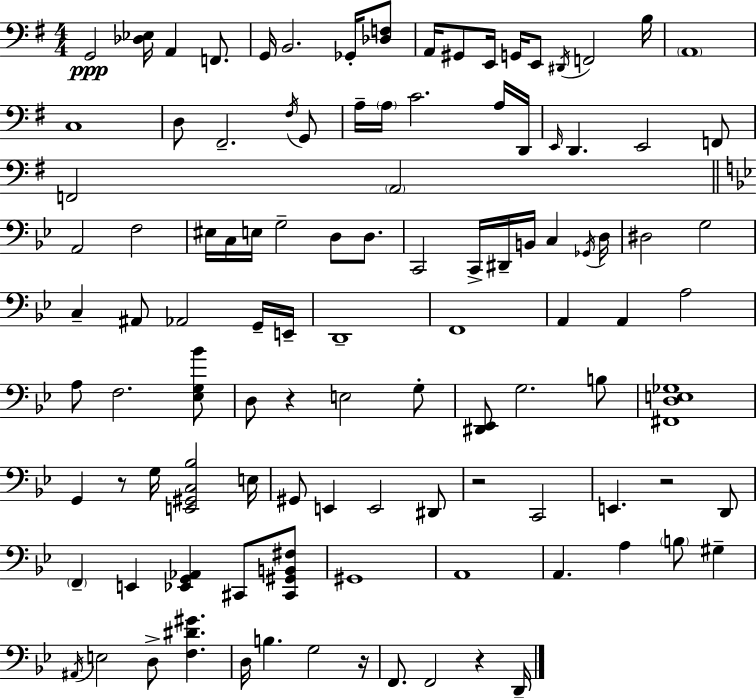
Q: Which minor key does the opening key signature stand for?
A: E minor